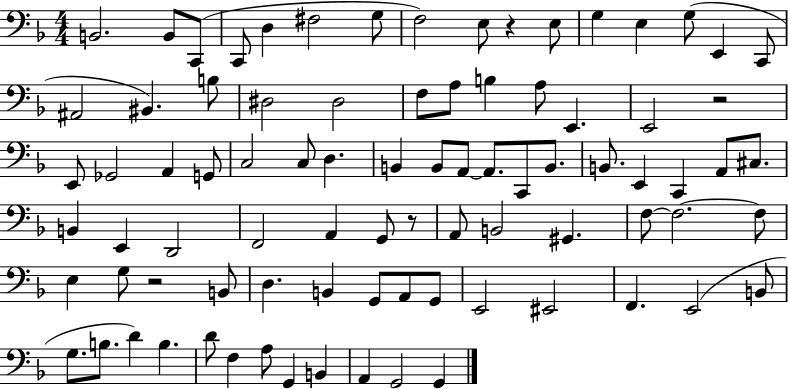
{
  \clef bass
  \numericTimeSignature
  \time 4/4
  \key f \major
  b,2. b,8 c,8( | c,8 d4 fis2 g8 | f2) e8 r4 e8 | g4 e4 g8( e,4 c,8 | \break ais,2 bis,4.) b8 | dis2 dis2 | f8 a8 b4 a8 e,4. | e,2 r2 | \break e,8 ges,2 a,4 g,8 | c2 c8 d4. | b,4 b,8 a,8~ a,8. c,8 b,8. | b,8. e,4 c,4 a,8 cis8. | \break b,4 e,4 d,2 | f,2 a,4 g,8 r8 | a,8 b,2 gis,4. | f8~ f2.~ f8 | \break e4 g8 r2 b,8 | d4. b,4 g,8 a,8 g,8 | e,2 eis,2 | f,4. e,2( b,8 | \break g8. b8. d'4) b4. | d'8 f4 a8 g,4 b,4 | a,4 g,2 g,4 | \bar "|."
}